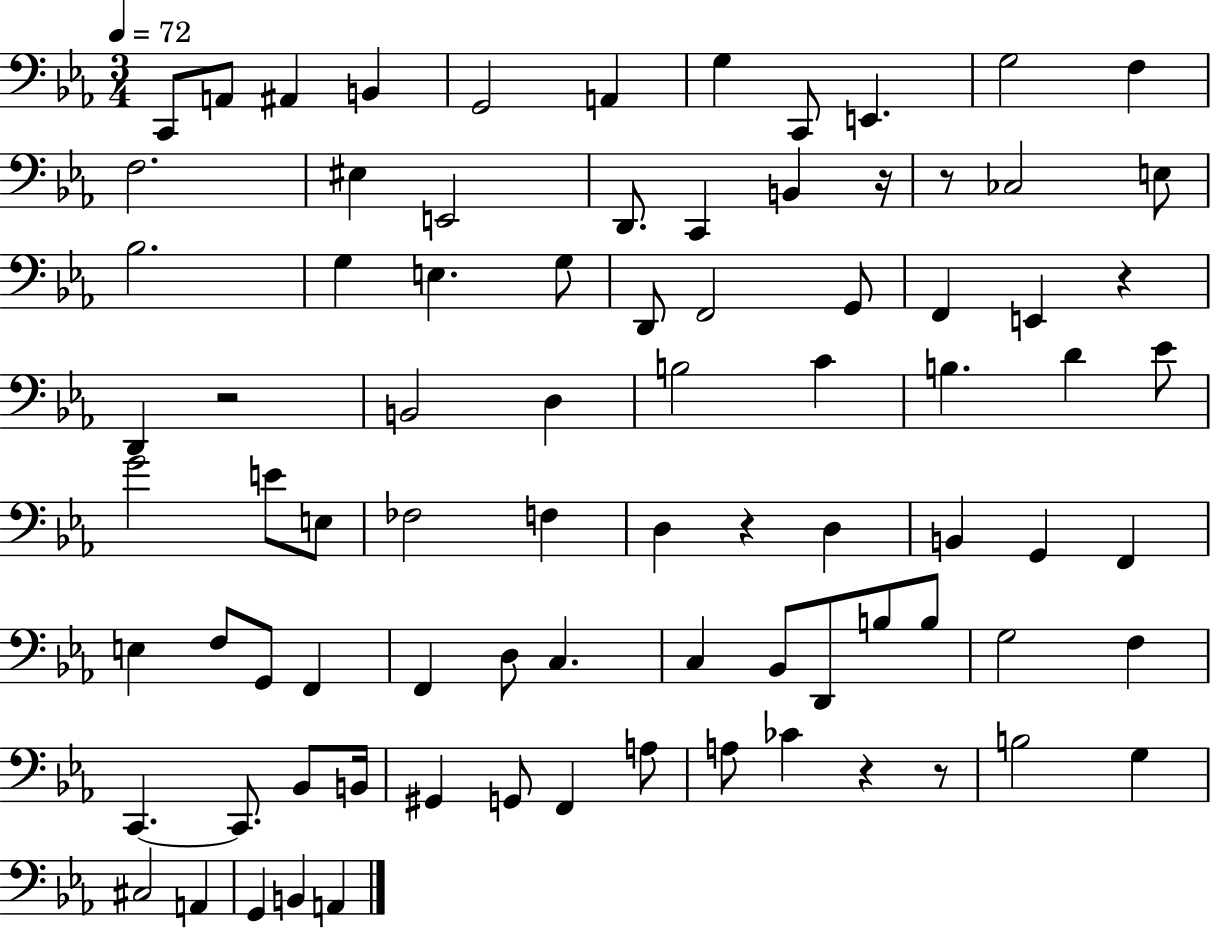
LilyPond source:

{
  \clef bass
  \numericTimeSignature
  \time 3/4
  \key ees \major
  \tempo 4 = 72
  c,8 a,8 ais,4 b,4 | g,2 a,4 | g4 c,8 e,4. | g2 f4 | \break f2. | eis4 e,2 | d,8. c,4 b,4 r16 | r8 ces2 e8 | \break bes2. | g4 e4. g8 | d,8 f,2 g,8 | f,4 e,4 r4 | \break d,4 r2 | b,2 d4 | b2 c'4 | b4. d'4 ees'8 | \break g'2 e'8 e8 | fes2 f4 | d4 r4 d4 | b,4 g,4 f,4 | \break e4 f8 g,8 f,4 | f,4 d8 c4. | c4 bes,8 d,8 b8 b8 | g2 f4 | \break c,4.~ c,8. bes,8 b,16 | gis,4 g,8 f,4 a8 | a8 ces'4 r4 r8 | b2 g4 | \break cis2 a,4 | g,4 b,4 a,4 | \bar "|."
}